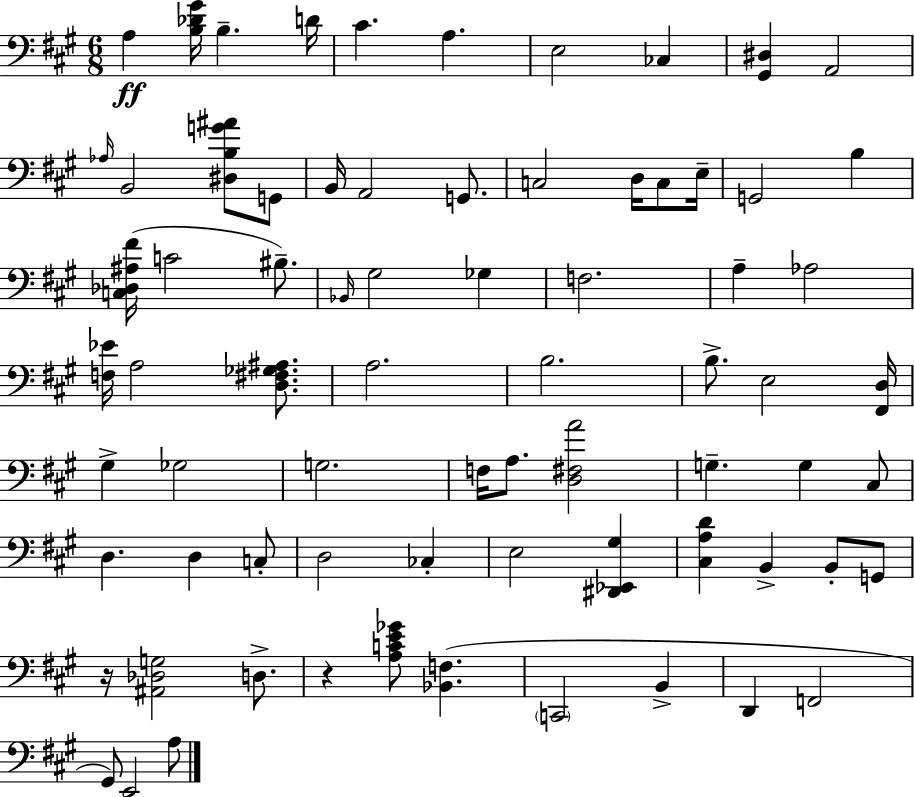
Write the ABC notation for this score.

X:1
T:
M:6/8
L:1/8
K:A clef=bass
!ff!A,2 [B,_DG]/2 !tenuto!B,3 =D/2 | C3 A,3 | E,4 _C,2 | [G,,^D,]2 A,,4 |
{_A,/2} B,,4 [^D,B,=G^A] =G,, | B,,/2 A,,4 =G,,3/2 | =C,4 D,/2 =C, !tenuto!E,/2 | =G,,4 B,2 |
([=C,_D,^A,F]/2 =C4 !tenuto!^B,3/2) | {_B,,/2} G,4 _G,2 | =F,6 | !tenuto!A,2 _A,4 |
[=F,_E]/2 A,4 [D,^F,_G,^A,]3/2 | A,6 | B,6 | !accent!B,3/2 E,4 [F,,D,]/2 |
!accent!G,2 _G,4 | =G,6 | =F,/2 A,3/2 [D,^F,A]4 | !tenuto!=G,3 =G,2 C, |
D,3 D,2 .=C, | D,4 ._C,2 | E,4 [^D,,_E,,G,]2 | [C,A,D]2 !accent!B,,2 .B,, =G,, |
z/2 [^A,,_D,=G,]4 !accent!=D,3/2 | z2 [A,=CE_G] ([_B,,=F,]3 | =C,,4 !accent!B,,2 | D,,2 =F,,4 |
G,,) E,,4 A, |]